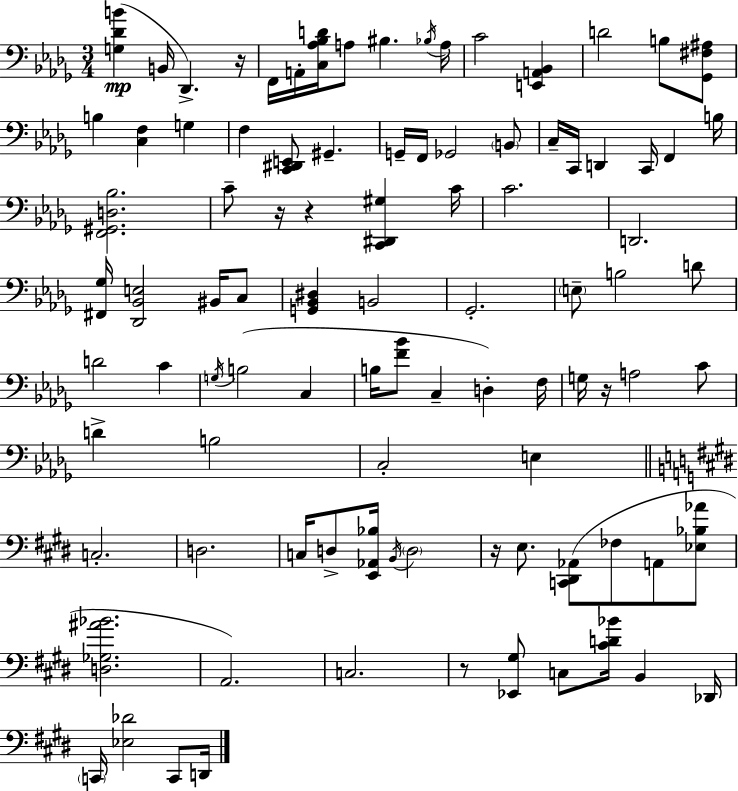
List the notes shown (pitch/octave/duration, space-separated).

[G3,Db4,B4]/q B2/s Db2/q. R/s F2/s A2/s [C3,Ab3,Bb3,D4]/s A3/e B#3/q. {Bb3/s} A3/s C4/h [E2,A2,Bb2]/q D4/h B3/e [Gb2,F#3,A#3]/e B3/q [C3,F3]/q G3/q F3/q [C2,D#2,E2]/e G#2/q. G2/s F2/s Gb2/h B2/e C3/s C2/s D2/q C2/s F2/q B3/s [F2,G#2,D3,Bb3]/h. C4/e R/s R/q [C2,D#2,G#3]/q C4/s C4/h. D2/h. [F#2,Gb3]/s [Db2,Bb2,E3]/h B#2/s C3/e [G2,Bb2,D#3]/q B2/h Gb2/h. E3/e B3/h D4/e D4/h C4/q {G3/s} B3/h C3/q B3/s [F4,Bb4]/e C3/q D3/q F3/s G3/s R/s A3/h C4/e D4/q B3/h C3/h E3/q C3/h. D3/h. C3/s D3/e [E2,Ab2,Bb3]/s {B2/s} D3/h R/s E3/e. [C2,D#2,Ab2]/e Fb3/e A2/e [Eb3,Bb3,Ab4]/e [D3,Gb3,A#4,Bb4]/h. A2/h. C3/h. R/e [Eb2,G#3]/e C3/e [C#4,D4,Bb4]/s B2/q Db2/s C2/s [Eb3,Db4]/h C2/e D2/s